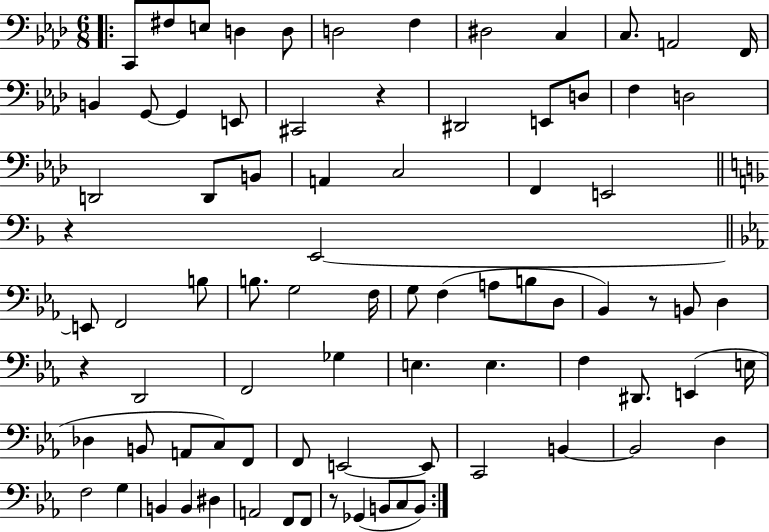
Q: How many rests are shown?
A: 5